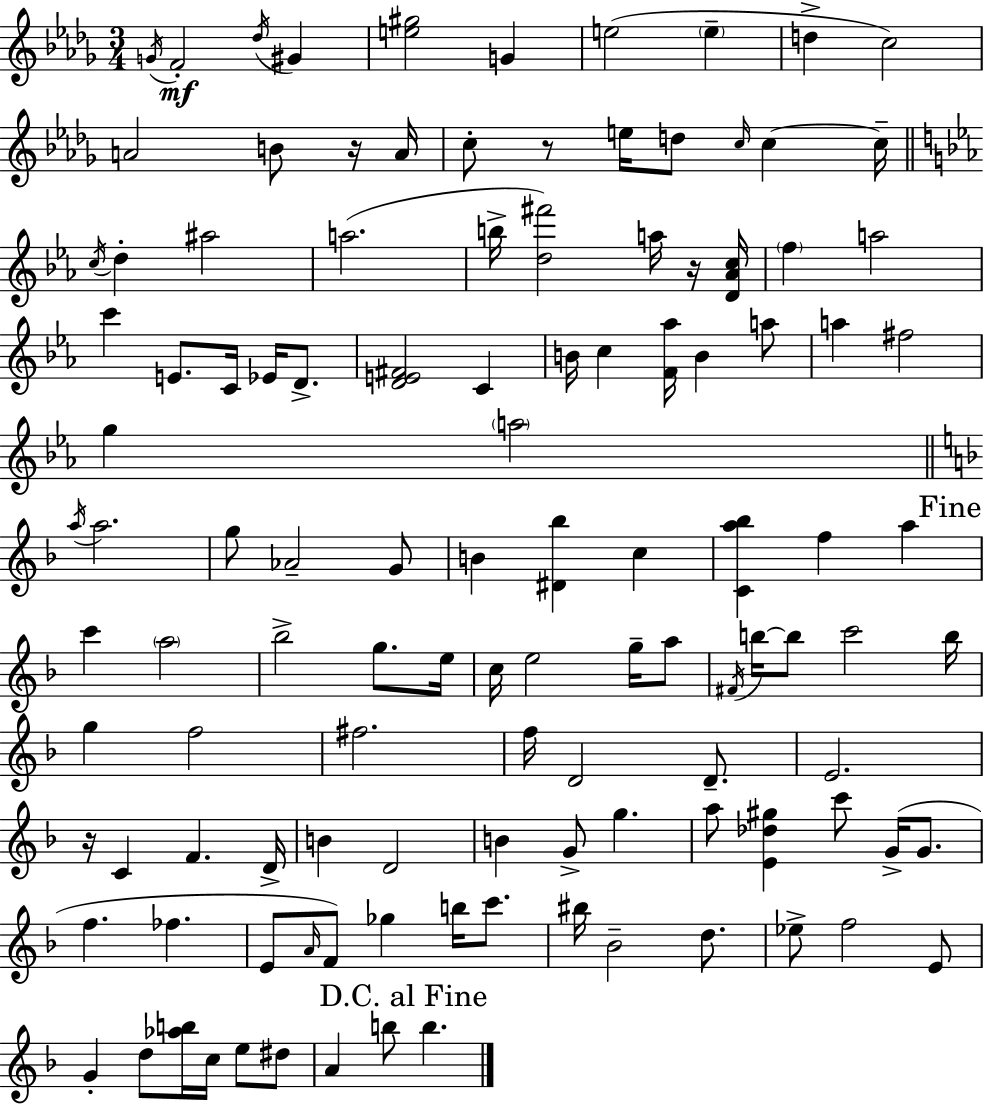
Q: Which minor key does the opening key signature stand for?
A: Bb minor